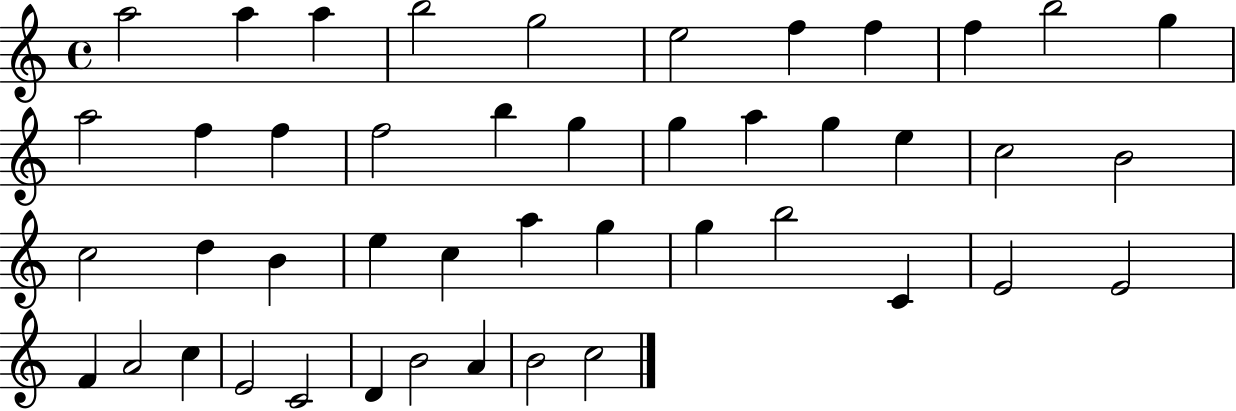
{
  \clef treble
  \time 4/4
  \defaultTimeSignature
  \key c \major
  a''2 a''4 a''4 | b''2 g''2 | e''2 f''4 f''4 | f''4 b''2 g''4 | \break a''2 f''4 f''4 | f''2 b''4 g''4 | g''4 a''4 g''4 e''4 | c''2 b'2 | \break c''2 d''4 b'4 | e''4 c''4 a''4 g''4 | g''4 b''2 c'4 | e'2 e'2 | \break f'4 a'2 c''4 | e'2 c'2 | d'4 b'2 a'4 | b'2 c''2 | \break \bar "|."
}